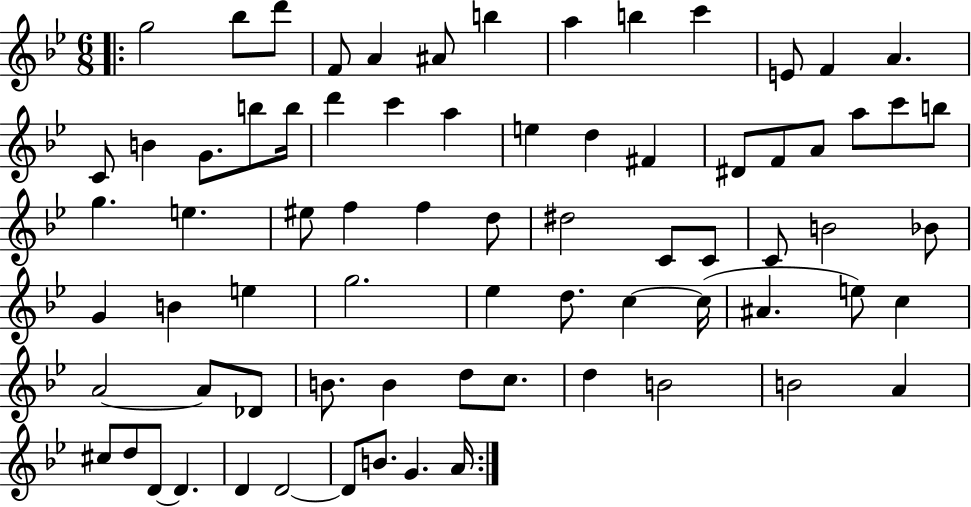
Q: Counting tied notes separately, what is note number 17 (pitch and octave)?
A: B5